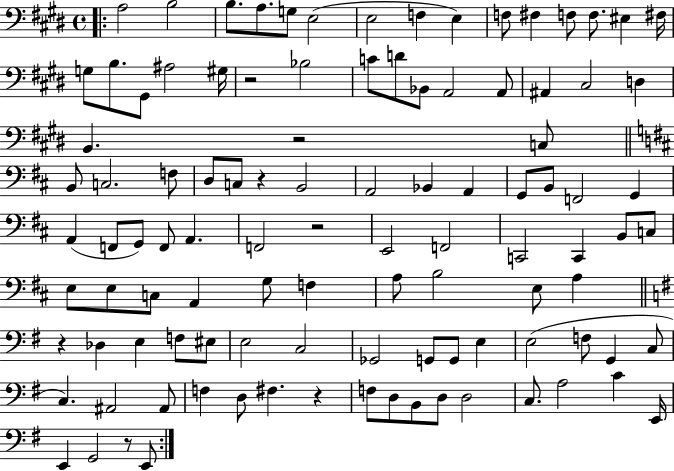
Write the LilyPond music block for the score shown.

{
  \clef bass
  \time 4/4
  \defaultTimeSignature
  \key e \major
  \repeat volta 2 { \bar ".|:" a2 b2 | b8. a8. g8 e2( | e2 f4 e4) | f8 fis4 f8 f8. eis4 fis16 | \break g8 b8. gis,8 ais2 gis16 | r2 bes2 | c'8 d'8 bes,8 a,2 a,8 | ais,4 cis2 d4 | \break b,4. r2 c8 | \bar "||" \break \key d \major b,8 c2. f8 | d8 c8 r4 b,2 | a,2 bes,4 a,4 | g,8 b,8 f,2 g,4 | \break a,4( f,8 g,8) f,8 a,4. | f,2 r2 | e,2 f,2 | c,2 c,4 b,8 c8 | \break e8 e8 c8 a,4 g8 f4 | a8 b2 e8 a4 | \bar "||" \break \key g \major r4 des4 e4 f8 eis8 | e2 c2 | ges,2 g,8 g,8 e4 | e2( f8 g,4 c8 | \break c4.) ais,2 ais,8 | f4 d8 fis4. r4 | f8 d8 b,8 d8 d2 | c8. a2 c'4 e,16 | \break e,4 g,2 r8 e,8 | }
}